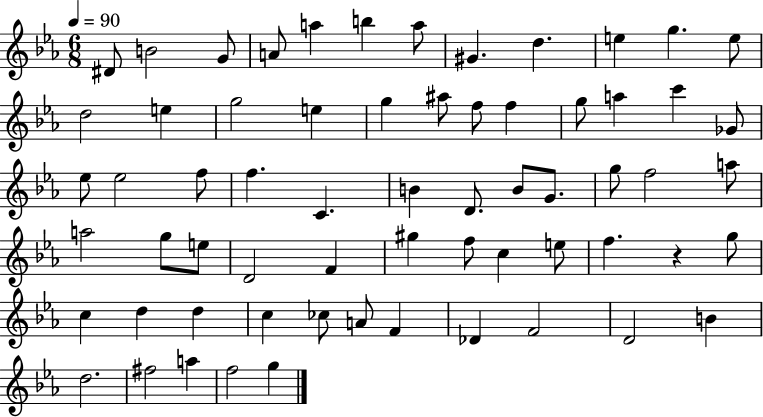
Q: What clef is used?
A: treble